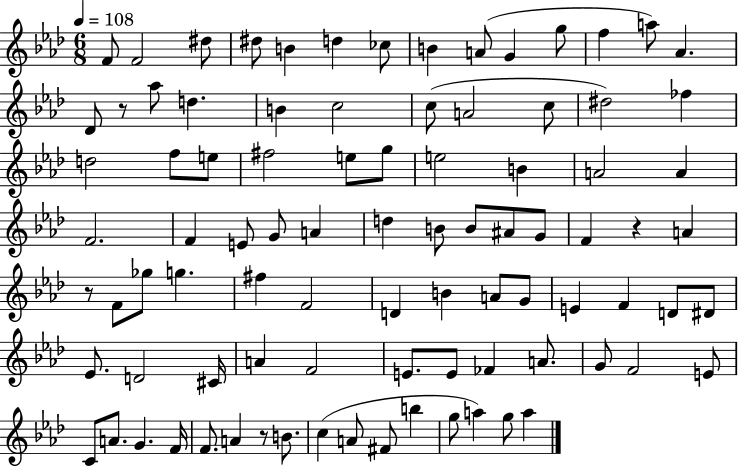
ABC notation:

X:1
T:
M:6/8
L:1/8
Q:1/4=108
K:Ab
F F4 ^d | ^d =B2 =d2 _c | =B2 (=A G2 g | f2 =a) _A3 |
D z a =d3 | =B2 c4 | (c =A4 c | ^d4) _f2 |
=d4 f =e | ^f4 =e g | =e4 =B2 | =A4 =A2 |
F6 | F2 =E G =A2 | =d2 =B =B ^A G | F2 z2 =A2 |
z F _g =g3 | ^f2 =F4 | =D2 =B2 =A G | =E2 F2 =D ^D |
E3/2 =D4 ^C/2 | =A2 F4 | =E3/2 =E _F2 =A3/2 | G F4 =E |
C =A3/2 G3 F/2 | F3/2 =A2 z =B3/2 | (c2 =A ^F =b2 | g =a2) g =a2 |]